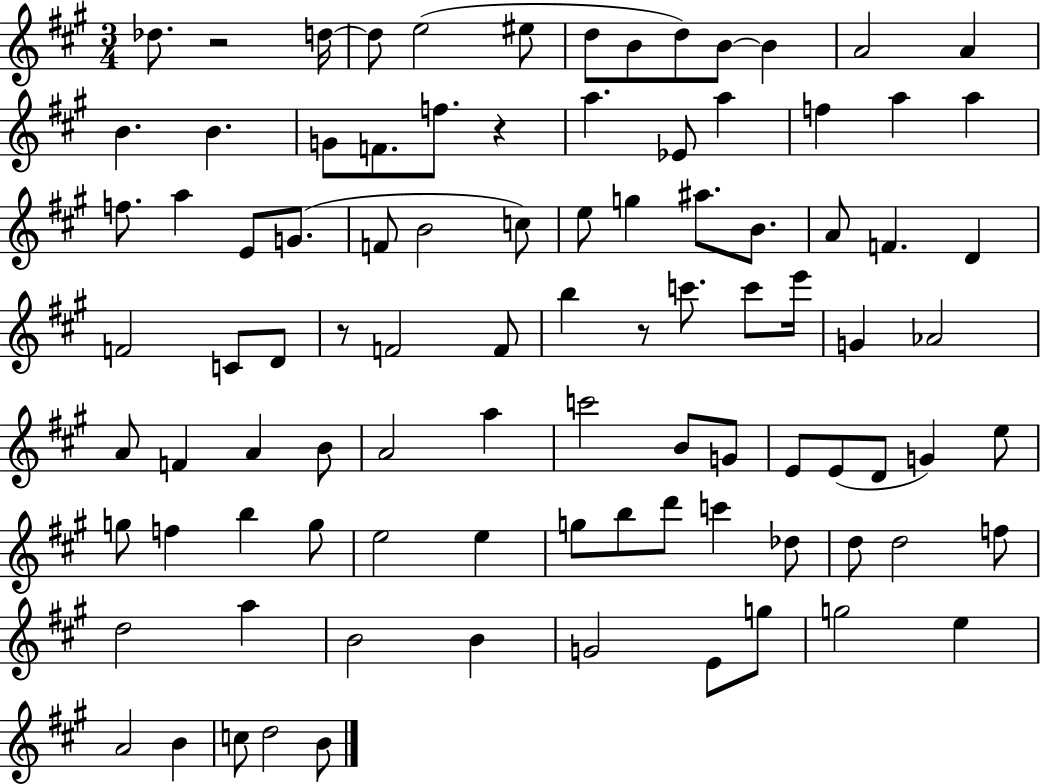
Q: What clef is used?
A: treble